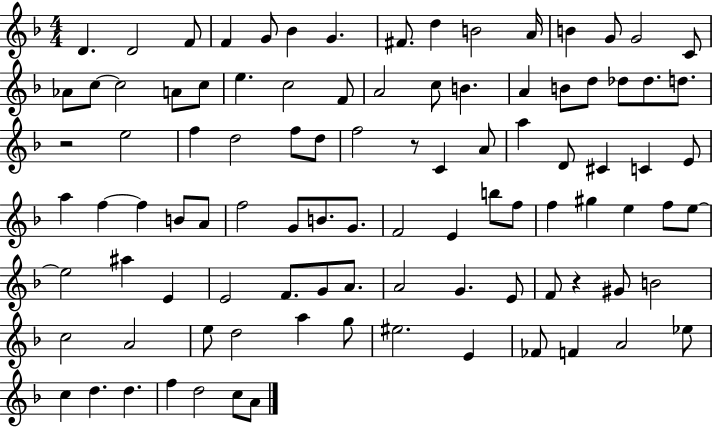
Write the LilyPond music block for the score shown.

{
  \clef treble
  \numericTimeSignature
  \time 4/4
  \key f \major
  d'4. d'2 f'8 | f'4 g'8 bes'4 g'4. | fis'8. d''4 b'2 a'16 | b'4 g'8 g'2 c'8 | \break aes'8 c''8~ c''2 a'8 c''8 | e''4. c''2 f'8 | a'2 c''8 b'4. | a'4 b'8 d''8 des''8 des''8. d''8. | \break r2 e''2 | f''4 d''2 f''8 d''8 | f''2 r8 c'4 a'8 | a''4 d'8 cis'4 c'4 e'8 | \break a''4 f''4~ f''4 b'8 a'8 | f''2 g'8 b'8. g'8. | f'2 e'4 b''8 f''8 | f''4 gis''4 e''4 f''8 e''8~ | \break e''2 ais''4 e'4 | e'2 f'8. g'8 a'8. | a'2 g'4. e'8 | f'8 r4 gis'8 b'2 | \break c''2 a'2 | e''8 d''2 a''4 g''8 | eis''2. e'4 | fes'8 f'4 a'2 ees''8 | \break c''4 d''4. d''4. | f''4 d''2 c''8 a'8 | \bar "|."
}